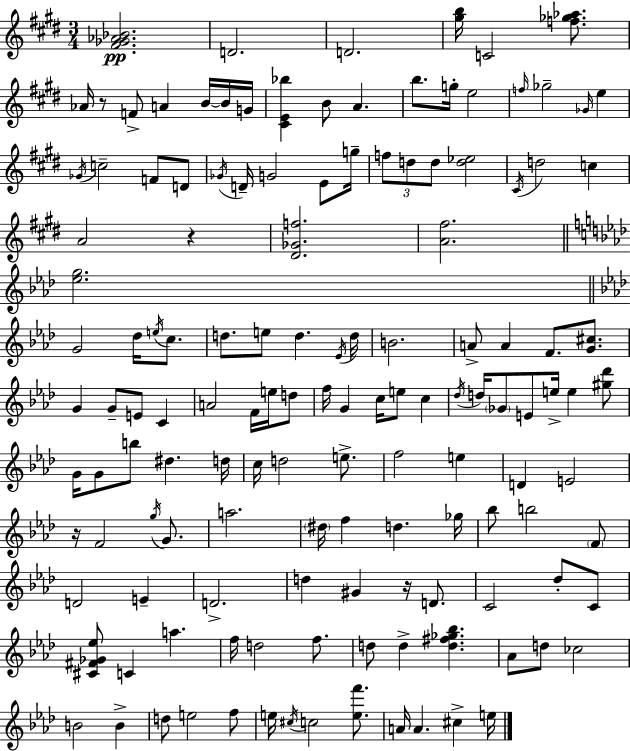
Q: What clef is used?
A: treble